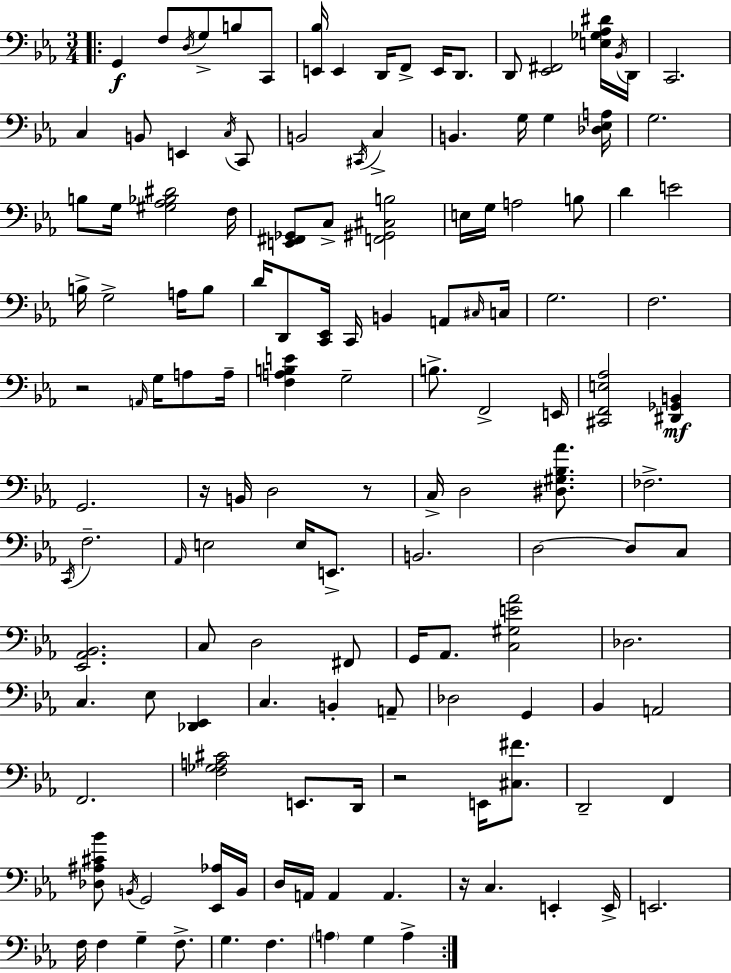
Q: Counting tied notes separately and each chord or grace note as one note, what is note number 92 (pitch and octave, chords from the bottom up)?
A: Ab2